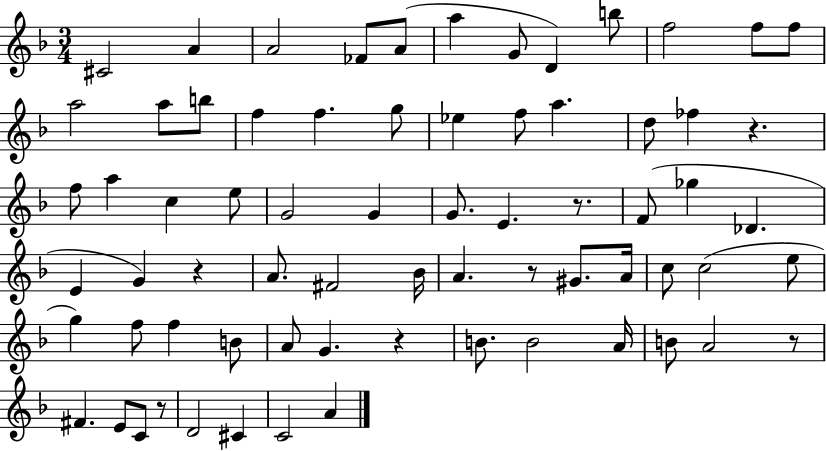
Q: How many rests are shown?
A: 7